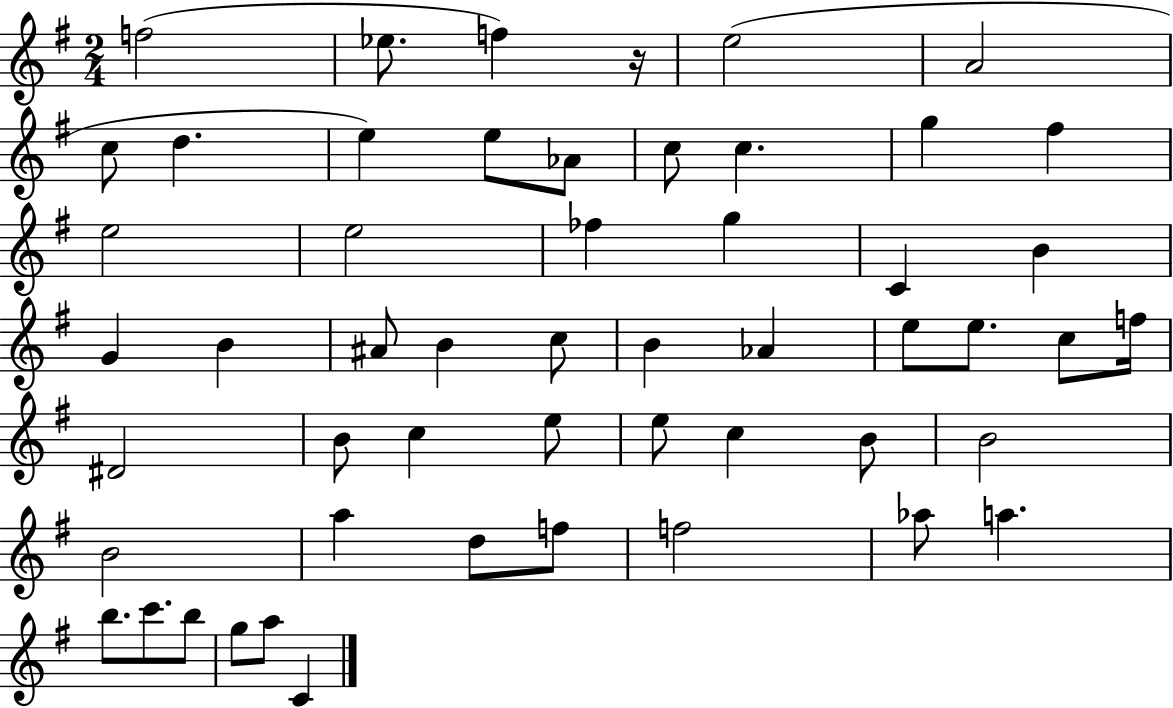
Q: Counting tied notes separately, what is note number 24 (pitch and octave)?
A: B4